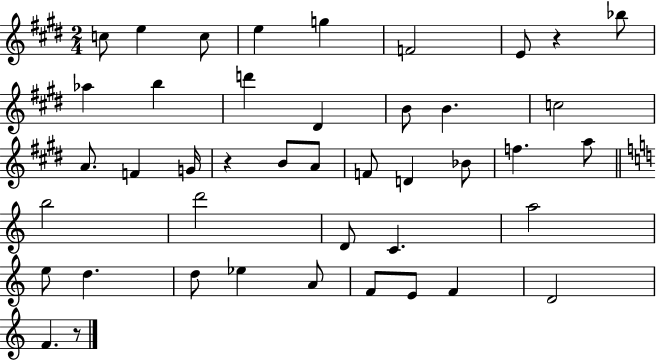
X:1
T:
M:2/4
L:1/8
K:E
=c e2 =c | e2 =g2 | =F4 | E z2 _b |
_a2 b2 | =d'2 ^D2 | B B3 | =c4 |
A3/2 =F2 =G/2 | z2 B A | =F =D2 _B | =f3 a ||
K:C
b4 | d'4 | D C3 | a4 |
e d3 | d _e2 A | F E F2 | D4 |
F3 z |]